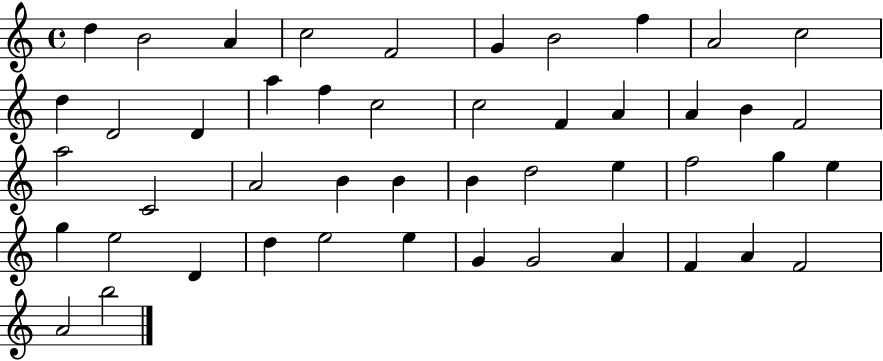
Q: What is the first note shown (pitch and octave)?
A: D5